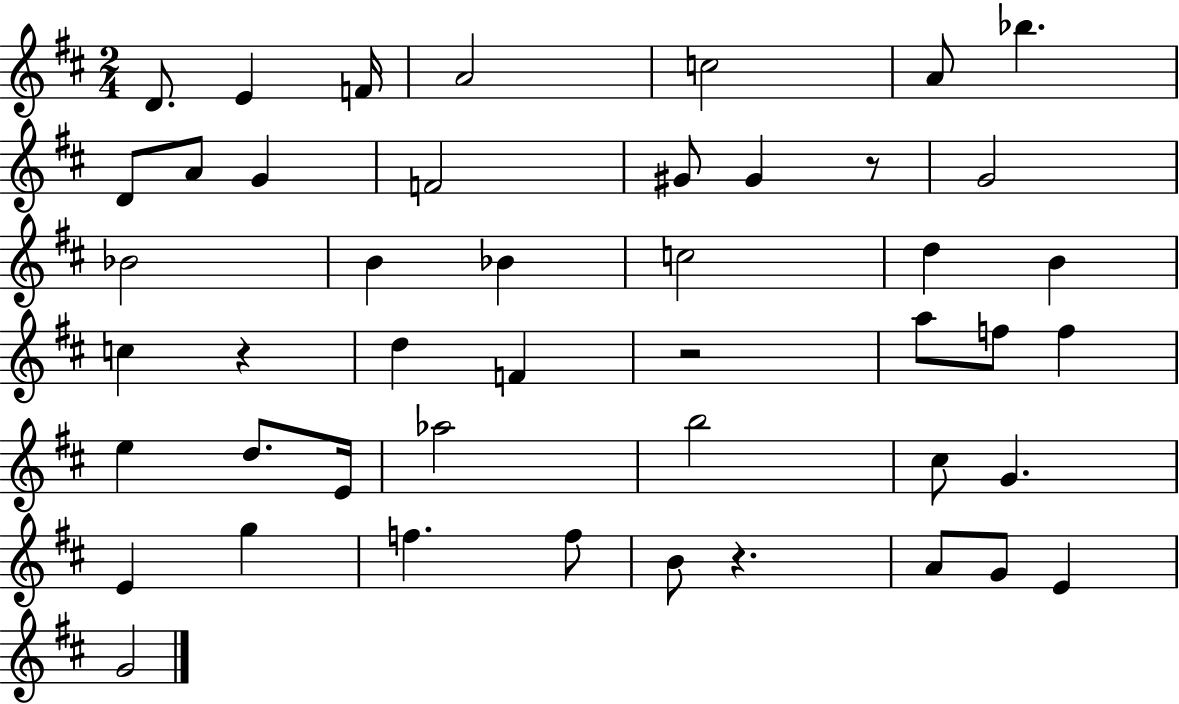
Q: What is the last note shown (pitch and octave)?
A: G4